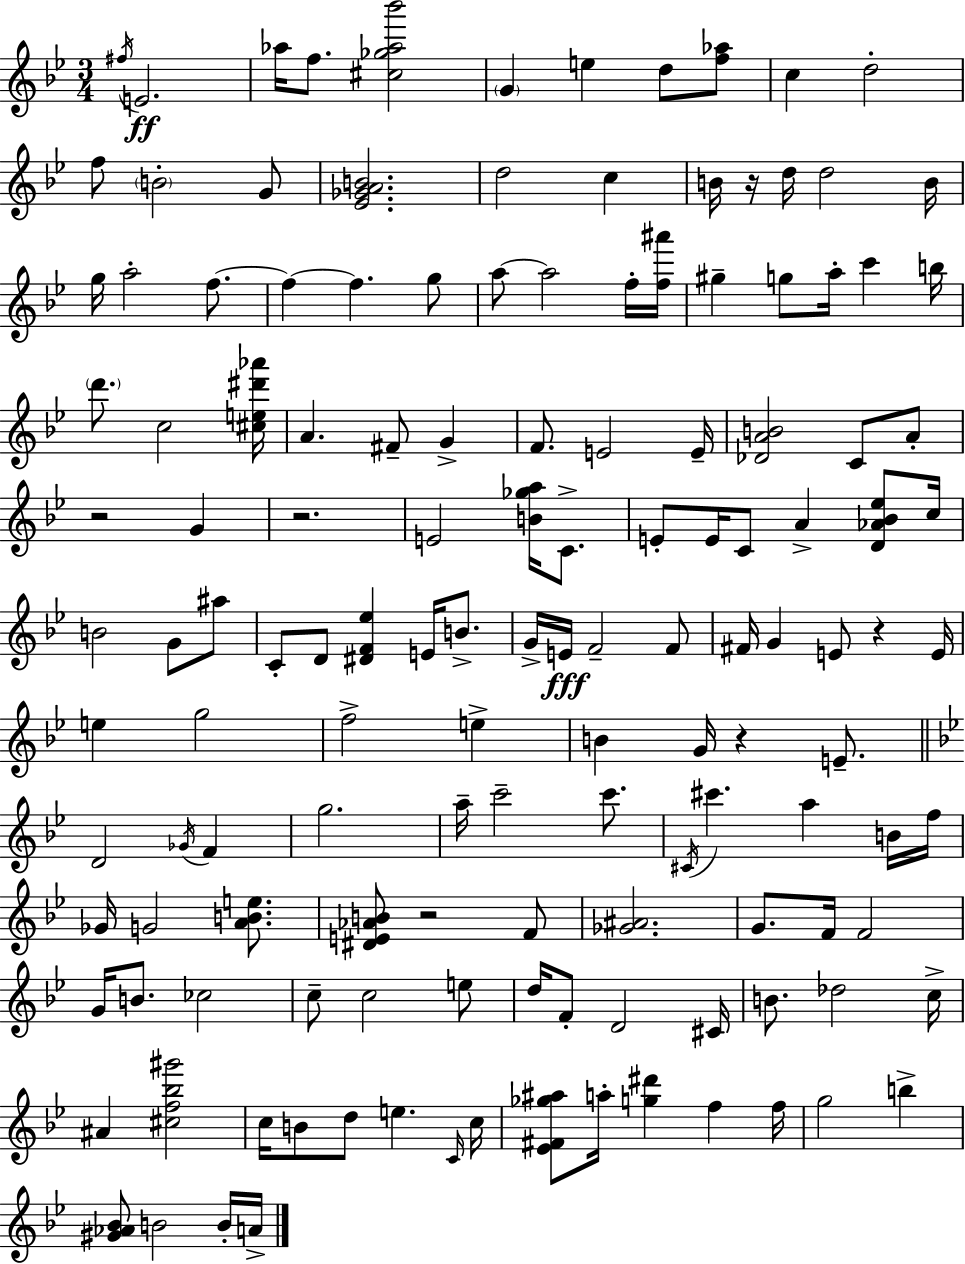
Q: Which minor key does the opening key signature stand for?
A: G minor